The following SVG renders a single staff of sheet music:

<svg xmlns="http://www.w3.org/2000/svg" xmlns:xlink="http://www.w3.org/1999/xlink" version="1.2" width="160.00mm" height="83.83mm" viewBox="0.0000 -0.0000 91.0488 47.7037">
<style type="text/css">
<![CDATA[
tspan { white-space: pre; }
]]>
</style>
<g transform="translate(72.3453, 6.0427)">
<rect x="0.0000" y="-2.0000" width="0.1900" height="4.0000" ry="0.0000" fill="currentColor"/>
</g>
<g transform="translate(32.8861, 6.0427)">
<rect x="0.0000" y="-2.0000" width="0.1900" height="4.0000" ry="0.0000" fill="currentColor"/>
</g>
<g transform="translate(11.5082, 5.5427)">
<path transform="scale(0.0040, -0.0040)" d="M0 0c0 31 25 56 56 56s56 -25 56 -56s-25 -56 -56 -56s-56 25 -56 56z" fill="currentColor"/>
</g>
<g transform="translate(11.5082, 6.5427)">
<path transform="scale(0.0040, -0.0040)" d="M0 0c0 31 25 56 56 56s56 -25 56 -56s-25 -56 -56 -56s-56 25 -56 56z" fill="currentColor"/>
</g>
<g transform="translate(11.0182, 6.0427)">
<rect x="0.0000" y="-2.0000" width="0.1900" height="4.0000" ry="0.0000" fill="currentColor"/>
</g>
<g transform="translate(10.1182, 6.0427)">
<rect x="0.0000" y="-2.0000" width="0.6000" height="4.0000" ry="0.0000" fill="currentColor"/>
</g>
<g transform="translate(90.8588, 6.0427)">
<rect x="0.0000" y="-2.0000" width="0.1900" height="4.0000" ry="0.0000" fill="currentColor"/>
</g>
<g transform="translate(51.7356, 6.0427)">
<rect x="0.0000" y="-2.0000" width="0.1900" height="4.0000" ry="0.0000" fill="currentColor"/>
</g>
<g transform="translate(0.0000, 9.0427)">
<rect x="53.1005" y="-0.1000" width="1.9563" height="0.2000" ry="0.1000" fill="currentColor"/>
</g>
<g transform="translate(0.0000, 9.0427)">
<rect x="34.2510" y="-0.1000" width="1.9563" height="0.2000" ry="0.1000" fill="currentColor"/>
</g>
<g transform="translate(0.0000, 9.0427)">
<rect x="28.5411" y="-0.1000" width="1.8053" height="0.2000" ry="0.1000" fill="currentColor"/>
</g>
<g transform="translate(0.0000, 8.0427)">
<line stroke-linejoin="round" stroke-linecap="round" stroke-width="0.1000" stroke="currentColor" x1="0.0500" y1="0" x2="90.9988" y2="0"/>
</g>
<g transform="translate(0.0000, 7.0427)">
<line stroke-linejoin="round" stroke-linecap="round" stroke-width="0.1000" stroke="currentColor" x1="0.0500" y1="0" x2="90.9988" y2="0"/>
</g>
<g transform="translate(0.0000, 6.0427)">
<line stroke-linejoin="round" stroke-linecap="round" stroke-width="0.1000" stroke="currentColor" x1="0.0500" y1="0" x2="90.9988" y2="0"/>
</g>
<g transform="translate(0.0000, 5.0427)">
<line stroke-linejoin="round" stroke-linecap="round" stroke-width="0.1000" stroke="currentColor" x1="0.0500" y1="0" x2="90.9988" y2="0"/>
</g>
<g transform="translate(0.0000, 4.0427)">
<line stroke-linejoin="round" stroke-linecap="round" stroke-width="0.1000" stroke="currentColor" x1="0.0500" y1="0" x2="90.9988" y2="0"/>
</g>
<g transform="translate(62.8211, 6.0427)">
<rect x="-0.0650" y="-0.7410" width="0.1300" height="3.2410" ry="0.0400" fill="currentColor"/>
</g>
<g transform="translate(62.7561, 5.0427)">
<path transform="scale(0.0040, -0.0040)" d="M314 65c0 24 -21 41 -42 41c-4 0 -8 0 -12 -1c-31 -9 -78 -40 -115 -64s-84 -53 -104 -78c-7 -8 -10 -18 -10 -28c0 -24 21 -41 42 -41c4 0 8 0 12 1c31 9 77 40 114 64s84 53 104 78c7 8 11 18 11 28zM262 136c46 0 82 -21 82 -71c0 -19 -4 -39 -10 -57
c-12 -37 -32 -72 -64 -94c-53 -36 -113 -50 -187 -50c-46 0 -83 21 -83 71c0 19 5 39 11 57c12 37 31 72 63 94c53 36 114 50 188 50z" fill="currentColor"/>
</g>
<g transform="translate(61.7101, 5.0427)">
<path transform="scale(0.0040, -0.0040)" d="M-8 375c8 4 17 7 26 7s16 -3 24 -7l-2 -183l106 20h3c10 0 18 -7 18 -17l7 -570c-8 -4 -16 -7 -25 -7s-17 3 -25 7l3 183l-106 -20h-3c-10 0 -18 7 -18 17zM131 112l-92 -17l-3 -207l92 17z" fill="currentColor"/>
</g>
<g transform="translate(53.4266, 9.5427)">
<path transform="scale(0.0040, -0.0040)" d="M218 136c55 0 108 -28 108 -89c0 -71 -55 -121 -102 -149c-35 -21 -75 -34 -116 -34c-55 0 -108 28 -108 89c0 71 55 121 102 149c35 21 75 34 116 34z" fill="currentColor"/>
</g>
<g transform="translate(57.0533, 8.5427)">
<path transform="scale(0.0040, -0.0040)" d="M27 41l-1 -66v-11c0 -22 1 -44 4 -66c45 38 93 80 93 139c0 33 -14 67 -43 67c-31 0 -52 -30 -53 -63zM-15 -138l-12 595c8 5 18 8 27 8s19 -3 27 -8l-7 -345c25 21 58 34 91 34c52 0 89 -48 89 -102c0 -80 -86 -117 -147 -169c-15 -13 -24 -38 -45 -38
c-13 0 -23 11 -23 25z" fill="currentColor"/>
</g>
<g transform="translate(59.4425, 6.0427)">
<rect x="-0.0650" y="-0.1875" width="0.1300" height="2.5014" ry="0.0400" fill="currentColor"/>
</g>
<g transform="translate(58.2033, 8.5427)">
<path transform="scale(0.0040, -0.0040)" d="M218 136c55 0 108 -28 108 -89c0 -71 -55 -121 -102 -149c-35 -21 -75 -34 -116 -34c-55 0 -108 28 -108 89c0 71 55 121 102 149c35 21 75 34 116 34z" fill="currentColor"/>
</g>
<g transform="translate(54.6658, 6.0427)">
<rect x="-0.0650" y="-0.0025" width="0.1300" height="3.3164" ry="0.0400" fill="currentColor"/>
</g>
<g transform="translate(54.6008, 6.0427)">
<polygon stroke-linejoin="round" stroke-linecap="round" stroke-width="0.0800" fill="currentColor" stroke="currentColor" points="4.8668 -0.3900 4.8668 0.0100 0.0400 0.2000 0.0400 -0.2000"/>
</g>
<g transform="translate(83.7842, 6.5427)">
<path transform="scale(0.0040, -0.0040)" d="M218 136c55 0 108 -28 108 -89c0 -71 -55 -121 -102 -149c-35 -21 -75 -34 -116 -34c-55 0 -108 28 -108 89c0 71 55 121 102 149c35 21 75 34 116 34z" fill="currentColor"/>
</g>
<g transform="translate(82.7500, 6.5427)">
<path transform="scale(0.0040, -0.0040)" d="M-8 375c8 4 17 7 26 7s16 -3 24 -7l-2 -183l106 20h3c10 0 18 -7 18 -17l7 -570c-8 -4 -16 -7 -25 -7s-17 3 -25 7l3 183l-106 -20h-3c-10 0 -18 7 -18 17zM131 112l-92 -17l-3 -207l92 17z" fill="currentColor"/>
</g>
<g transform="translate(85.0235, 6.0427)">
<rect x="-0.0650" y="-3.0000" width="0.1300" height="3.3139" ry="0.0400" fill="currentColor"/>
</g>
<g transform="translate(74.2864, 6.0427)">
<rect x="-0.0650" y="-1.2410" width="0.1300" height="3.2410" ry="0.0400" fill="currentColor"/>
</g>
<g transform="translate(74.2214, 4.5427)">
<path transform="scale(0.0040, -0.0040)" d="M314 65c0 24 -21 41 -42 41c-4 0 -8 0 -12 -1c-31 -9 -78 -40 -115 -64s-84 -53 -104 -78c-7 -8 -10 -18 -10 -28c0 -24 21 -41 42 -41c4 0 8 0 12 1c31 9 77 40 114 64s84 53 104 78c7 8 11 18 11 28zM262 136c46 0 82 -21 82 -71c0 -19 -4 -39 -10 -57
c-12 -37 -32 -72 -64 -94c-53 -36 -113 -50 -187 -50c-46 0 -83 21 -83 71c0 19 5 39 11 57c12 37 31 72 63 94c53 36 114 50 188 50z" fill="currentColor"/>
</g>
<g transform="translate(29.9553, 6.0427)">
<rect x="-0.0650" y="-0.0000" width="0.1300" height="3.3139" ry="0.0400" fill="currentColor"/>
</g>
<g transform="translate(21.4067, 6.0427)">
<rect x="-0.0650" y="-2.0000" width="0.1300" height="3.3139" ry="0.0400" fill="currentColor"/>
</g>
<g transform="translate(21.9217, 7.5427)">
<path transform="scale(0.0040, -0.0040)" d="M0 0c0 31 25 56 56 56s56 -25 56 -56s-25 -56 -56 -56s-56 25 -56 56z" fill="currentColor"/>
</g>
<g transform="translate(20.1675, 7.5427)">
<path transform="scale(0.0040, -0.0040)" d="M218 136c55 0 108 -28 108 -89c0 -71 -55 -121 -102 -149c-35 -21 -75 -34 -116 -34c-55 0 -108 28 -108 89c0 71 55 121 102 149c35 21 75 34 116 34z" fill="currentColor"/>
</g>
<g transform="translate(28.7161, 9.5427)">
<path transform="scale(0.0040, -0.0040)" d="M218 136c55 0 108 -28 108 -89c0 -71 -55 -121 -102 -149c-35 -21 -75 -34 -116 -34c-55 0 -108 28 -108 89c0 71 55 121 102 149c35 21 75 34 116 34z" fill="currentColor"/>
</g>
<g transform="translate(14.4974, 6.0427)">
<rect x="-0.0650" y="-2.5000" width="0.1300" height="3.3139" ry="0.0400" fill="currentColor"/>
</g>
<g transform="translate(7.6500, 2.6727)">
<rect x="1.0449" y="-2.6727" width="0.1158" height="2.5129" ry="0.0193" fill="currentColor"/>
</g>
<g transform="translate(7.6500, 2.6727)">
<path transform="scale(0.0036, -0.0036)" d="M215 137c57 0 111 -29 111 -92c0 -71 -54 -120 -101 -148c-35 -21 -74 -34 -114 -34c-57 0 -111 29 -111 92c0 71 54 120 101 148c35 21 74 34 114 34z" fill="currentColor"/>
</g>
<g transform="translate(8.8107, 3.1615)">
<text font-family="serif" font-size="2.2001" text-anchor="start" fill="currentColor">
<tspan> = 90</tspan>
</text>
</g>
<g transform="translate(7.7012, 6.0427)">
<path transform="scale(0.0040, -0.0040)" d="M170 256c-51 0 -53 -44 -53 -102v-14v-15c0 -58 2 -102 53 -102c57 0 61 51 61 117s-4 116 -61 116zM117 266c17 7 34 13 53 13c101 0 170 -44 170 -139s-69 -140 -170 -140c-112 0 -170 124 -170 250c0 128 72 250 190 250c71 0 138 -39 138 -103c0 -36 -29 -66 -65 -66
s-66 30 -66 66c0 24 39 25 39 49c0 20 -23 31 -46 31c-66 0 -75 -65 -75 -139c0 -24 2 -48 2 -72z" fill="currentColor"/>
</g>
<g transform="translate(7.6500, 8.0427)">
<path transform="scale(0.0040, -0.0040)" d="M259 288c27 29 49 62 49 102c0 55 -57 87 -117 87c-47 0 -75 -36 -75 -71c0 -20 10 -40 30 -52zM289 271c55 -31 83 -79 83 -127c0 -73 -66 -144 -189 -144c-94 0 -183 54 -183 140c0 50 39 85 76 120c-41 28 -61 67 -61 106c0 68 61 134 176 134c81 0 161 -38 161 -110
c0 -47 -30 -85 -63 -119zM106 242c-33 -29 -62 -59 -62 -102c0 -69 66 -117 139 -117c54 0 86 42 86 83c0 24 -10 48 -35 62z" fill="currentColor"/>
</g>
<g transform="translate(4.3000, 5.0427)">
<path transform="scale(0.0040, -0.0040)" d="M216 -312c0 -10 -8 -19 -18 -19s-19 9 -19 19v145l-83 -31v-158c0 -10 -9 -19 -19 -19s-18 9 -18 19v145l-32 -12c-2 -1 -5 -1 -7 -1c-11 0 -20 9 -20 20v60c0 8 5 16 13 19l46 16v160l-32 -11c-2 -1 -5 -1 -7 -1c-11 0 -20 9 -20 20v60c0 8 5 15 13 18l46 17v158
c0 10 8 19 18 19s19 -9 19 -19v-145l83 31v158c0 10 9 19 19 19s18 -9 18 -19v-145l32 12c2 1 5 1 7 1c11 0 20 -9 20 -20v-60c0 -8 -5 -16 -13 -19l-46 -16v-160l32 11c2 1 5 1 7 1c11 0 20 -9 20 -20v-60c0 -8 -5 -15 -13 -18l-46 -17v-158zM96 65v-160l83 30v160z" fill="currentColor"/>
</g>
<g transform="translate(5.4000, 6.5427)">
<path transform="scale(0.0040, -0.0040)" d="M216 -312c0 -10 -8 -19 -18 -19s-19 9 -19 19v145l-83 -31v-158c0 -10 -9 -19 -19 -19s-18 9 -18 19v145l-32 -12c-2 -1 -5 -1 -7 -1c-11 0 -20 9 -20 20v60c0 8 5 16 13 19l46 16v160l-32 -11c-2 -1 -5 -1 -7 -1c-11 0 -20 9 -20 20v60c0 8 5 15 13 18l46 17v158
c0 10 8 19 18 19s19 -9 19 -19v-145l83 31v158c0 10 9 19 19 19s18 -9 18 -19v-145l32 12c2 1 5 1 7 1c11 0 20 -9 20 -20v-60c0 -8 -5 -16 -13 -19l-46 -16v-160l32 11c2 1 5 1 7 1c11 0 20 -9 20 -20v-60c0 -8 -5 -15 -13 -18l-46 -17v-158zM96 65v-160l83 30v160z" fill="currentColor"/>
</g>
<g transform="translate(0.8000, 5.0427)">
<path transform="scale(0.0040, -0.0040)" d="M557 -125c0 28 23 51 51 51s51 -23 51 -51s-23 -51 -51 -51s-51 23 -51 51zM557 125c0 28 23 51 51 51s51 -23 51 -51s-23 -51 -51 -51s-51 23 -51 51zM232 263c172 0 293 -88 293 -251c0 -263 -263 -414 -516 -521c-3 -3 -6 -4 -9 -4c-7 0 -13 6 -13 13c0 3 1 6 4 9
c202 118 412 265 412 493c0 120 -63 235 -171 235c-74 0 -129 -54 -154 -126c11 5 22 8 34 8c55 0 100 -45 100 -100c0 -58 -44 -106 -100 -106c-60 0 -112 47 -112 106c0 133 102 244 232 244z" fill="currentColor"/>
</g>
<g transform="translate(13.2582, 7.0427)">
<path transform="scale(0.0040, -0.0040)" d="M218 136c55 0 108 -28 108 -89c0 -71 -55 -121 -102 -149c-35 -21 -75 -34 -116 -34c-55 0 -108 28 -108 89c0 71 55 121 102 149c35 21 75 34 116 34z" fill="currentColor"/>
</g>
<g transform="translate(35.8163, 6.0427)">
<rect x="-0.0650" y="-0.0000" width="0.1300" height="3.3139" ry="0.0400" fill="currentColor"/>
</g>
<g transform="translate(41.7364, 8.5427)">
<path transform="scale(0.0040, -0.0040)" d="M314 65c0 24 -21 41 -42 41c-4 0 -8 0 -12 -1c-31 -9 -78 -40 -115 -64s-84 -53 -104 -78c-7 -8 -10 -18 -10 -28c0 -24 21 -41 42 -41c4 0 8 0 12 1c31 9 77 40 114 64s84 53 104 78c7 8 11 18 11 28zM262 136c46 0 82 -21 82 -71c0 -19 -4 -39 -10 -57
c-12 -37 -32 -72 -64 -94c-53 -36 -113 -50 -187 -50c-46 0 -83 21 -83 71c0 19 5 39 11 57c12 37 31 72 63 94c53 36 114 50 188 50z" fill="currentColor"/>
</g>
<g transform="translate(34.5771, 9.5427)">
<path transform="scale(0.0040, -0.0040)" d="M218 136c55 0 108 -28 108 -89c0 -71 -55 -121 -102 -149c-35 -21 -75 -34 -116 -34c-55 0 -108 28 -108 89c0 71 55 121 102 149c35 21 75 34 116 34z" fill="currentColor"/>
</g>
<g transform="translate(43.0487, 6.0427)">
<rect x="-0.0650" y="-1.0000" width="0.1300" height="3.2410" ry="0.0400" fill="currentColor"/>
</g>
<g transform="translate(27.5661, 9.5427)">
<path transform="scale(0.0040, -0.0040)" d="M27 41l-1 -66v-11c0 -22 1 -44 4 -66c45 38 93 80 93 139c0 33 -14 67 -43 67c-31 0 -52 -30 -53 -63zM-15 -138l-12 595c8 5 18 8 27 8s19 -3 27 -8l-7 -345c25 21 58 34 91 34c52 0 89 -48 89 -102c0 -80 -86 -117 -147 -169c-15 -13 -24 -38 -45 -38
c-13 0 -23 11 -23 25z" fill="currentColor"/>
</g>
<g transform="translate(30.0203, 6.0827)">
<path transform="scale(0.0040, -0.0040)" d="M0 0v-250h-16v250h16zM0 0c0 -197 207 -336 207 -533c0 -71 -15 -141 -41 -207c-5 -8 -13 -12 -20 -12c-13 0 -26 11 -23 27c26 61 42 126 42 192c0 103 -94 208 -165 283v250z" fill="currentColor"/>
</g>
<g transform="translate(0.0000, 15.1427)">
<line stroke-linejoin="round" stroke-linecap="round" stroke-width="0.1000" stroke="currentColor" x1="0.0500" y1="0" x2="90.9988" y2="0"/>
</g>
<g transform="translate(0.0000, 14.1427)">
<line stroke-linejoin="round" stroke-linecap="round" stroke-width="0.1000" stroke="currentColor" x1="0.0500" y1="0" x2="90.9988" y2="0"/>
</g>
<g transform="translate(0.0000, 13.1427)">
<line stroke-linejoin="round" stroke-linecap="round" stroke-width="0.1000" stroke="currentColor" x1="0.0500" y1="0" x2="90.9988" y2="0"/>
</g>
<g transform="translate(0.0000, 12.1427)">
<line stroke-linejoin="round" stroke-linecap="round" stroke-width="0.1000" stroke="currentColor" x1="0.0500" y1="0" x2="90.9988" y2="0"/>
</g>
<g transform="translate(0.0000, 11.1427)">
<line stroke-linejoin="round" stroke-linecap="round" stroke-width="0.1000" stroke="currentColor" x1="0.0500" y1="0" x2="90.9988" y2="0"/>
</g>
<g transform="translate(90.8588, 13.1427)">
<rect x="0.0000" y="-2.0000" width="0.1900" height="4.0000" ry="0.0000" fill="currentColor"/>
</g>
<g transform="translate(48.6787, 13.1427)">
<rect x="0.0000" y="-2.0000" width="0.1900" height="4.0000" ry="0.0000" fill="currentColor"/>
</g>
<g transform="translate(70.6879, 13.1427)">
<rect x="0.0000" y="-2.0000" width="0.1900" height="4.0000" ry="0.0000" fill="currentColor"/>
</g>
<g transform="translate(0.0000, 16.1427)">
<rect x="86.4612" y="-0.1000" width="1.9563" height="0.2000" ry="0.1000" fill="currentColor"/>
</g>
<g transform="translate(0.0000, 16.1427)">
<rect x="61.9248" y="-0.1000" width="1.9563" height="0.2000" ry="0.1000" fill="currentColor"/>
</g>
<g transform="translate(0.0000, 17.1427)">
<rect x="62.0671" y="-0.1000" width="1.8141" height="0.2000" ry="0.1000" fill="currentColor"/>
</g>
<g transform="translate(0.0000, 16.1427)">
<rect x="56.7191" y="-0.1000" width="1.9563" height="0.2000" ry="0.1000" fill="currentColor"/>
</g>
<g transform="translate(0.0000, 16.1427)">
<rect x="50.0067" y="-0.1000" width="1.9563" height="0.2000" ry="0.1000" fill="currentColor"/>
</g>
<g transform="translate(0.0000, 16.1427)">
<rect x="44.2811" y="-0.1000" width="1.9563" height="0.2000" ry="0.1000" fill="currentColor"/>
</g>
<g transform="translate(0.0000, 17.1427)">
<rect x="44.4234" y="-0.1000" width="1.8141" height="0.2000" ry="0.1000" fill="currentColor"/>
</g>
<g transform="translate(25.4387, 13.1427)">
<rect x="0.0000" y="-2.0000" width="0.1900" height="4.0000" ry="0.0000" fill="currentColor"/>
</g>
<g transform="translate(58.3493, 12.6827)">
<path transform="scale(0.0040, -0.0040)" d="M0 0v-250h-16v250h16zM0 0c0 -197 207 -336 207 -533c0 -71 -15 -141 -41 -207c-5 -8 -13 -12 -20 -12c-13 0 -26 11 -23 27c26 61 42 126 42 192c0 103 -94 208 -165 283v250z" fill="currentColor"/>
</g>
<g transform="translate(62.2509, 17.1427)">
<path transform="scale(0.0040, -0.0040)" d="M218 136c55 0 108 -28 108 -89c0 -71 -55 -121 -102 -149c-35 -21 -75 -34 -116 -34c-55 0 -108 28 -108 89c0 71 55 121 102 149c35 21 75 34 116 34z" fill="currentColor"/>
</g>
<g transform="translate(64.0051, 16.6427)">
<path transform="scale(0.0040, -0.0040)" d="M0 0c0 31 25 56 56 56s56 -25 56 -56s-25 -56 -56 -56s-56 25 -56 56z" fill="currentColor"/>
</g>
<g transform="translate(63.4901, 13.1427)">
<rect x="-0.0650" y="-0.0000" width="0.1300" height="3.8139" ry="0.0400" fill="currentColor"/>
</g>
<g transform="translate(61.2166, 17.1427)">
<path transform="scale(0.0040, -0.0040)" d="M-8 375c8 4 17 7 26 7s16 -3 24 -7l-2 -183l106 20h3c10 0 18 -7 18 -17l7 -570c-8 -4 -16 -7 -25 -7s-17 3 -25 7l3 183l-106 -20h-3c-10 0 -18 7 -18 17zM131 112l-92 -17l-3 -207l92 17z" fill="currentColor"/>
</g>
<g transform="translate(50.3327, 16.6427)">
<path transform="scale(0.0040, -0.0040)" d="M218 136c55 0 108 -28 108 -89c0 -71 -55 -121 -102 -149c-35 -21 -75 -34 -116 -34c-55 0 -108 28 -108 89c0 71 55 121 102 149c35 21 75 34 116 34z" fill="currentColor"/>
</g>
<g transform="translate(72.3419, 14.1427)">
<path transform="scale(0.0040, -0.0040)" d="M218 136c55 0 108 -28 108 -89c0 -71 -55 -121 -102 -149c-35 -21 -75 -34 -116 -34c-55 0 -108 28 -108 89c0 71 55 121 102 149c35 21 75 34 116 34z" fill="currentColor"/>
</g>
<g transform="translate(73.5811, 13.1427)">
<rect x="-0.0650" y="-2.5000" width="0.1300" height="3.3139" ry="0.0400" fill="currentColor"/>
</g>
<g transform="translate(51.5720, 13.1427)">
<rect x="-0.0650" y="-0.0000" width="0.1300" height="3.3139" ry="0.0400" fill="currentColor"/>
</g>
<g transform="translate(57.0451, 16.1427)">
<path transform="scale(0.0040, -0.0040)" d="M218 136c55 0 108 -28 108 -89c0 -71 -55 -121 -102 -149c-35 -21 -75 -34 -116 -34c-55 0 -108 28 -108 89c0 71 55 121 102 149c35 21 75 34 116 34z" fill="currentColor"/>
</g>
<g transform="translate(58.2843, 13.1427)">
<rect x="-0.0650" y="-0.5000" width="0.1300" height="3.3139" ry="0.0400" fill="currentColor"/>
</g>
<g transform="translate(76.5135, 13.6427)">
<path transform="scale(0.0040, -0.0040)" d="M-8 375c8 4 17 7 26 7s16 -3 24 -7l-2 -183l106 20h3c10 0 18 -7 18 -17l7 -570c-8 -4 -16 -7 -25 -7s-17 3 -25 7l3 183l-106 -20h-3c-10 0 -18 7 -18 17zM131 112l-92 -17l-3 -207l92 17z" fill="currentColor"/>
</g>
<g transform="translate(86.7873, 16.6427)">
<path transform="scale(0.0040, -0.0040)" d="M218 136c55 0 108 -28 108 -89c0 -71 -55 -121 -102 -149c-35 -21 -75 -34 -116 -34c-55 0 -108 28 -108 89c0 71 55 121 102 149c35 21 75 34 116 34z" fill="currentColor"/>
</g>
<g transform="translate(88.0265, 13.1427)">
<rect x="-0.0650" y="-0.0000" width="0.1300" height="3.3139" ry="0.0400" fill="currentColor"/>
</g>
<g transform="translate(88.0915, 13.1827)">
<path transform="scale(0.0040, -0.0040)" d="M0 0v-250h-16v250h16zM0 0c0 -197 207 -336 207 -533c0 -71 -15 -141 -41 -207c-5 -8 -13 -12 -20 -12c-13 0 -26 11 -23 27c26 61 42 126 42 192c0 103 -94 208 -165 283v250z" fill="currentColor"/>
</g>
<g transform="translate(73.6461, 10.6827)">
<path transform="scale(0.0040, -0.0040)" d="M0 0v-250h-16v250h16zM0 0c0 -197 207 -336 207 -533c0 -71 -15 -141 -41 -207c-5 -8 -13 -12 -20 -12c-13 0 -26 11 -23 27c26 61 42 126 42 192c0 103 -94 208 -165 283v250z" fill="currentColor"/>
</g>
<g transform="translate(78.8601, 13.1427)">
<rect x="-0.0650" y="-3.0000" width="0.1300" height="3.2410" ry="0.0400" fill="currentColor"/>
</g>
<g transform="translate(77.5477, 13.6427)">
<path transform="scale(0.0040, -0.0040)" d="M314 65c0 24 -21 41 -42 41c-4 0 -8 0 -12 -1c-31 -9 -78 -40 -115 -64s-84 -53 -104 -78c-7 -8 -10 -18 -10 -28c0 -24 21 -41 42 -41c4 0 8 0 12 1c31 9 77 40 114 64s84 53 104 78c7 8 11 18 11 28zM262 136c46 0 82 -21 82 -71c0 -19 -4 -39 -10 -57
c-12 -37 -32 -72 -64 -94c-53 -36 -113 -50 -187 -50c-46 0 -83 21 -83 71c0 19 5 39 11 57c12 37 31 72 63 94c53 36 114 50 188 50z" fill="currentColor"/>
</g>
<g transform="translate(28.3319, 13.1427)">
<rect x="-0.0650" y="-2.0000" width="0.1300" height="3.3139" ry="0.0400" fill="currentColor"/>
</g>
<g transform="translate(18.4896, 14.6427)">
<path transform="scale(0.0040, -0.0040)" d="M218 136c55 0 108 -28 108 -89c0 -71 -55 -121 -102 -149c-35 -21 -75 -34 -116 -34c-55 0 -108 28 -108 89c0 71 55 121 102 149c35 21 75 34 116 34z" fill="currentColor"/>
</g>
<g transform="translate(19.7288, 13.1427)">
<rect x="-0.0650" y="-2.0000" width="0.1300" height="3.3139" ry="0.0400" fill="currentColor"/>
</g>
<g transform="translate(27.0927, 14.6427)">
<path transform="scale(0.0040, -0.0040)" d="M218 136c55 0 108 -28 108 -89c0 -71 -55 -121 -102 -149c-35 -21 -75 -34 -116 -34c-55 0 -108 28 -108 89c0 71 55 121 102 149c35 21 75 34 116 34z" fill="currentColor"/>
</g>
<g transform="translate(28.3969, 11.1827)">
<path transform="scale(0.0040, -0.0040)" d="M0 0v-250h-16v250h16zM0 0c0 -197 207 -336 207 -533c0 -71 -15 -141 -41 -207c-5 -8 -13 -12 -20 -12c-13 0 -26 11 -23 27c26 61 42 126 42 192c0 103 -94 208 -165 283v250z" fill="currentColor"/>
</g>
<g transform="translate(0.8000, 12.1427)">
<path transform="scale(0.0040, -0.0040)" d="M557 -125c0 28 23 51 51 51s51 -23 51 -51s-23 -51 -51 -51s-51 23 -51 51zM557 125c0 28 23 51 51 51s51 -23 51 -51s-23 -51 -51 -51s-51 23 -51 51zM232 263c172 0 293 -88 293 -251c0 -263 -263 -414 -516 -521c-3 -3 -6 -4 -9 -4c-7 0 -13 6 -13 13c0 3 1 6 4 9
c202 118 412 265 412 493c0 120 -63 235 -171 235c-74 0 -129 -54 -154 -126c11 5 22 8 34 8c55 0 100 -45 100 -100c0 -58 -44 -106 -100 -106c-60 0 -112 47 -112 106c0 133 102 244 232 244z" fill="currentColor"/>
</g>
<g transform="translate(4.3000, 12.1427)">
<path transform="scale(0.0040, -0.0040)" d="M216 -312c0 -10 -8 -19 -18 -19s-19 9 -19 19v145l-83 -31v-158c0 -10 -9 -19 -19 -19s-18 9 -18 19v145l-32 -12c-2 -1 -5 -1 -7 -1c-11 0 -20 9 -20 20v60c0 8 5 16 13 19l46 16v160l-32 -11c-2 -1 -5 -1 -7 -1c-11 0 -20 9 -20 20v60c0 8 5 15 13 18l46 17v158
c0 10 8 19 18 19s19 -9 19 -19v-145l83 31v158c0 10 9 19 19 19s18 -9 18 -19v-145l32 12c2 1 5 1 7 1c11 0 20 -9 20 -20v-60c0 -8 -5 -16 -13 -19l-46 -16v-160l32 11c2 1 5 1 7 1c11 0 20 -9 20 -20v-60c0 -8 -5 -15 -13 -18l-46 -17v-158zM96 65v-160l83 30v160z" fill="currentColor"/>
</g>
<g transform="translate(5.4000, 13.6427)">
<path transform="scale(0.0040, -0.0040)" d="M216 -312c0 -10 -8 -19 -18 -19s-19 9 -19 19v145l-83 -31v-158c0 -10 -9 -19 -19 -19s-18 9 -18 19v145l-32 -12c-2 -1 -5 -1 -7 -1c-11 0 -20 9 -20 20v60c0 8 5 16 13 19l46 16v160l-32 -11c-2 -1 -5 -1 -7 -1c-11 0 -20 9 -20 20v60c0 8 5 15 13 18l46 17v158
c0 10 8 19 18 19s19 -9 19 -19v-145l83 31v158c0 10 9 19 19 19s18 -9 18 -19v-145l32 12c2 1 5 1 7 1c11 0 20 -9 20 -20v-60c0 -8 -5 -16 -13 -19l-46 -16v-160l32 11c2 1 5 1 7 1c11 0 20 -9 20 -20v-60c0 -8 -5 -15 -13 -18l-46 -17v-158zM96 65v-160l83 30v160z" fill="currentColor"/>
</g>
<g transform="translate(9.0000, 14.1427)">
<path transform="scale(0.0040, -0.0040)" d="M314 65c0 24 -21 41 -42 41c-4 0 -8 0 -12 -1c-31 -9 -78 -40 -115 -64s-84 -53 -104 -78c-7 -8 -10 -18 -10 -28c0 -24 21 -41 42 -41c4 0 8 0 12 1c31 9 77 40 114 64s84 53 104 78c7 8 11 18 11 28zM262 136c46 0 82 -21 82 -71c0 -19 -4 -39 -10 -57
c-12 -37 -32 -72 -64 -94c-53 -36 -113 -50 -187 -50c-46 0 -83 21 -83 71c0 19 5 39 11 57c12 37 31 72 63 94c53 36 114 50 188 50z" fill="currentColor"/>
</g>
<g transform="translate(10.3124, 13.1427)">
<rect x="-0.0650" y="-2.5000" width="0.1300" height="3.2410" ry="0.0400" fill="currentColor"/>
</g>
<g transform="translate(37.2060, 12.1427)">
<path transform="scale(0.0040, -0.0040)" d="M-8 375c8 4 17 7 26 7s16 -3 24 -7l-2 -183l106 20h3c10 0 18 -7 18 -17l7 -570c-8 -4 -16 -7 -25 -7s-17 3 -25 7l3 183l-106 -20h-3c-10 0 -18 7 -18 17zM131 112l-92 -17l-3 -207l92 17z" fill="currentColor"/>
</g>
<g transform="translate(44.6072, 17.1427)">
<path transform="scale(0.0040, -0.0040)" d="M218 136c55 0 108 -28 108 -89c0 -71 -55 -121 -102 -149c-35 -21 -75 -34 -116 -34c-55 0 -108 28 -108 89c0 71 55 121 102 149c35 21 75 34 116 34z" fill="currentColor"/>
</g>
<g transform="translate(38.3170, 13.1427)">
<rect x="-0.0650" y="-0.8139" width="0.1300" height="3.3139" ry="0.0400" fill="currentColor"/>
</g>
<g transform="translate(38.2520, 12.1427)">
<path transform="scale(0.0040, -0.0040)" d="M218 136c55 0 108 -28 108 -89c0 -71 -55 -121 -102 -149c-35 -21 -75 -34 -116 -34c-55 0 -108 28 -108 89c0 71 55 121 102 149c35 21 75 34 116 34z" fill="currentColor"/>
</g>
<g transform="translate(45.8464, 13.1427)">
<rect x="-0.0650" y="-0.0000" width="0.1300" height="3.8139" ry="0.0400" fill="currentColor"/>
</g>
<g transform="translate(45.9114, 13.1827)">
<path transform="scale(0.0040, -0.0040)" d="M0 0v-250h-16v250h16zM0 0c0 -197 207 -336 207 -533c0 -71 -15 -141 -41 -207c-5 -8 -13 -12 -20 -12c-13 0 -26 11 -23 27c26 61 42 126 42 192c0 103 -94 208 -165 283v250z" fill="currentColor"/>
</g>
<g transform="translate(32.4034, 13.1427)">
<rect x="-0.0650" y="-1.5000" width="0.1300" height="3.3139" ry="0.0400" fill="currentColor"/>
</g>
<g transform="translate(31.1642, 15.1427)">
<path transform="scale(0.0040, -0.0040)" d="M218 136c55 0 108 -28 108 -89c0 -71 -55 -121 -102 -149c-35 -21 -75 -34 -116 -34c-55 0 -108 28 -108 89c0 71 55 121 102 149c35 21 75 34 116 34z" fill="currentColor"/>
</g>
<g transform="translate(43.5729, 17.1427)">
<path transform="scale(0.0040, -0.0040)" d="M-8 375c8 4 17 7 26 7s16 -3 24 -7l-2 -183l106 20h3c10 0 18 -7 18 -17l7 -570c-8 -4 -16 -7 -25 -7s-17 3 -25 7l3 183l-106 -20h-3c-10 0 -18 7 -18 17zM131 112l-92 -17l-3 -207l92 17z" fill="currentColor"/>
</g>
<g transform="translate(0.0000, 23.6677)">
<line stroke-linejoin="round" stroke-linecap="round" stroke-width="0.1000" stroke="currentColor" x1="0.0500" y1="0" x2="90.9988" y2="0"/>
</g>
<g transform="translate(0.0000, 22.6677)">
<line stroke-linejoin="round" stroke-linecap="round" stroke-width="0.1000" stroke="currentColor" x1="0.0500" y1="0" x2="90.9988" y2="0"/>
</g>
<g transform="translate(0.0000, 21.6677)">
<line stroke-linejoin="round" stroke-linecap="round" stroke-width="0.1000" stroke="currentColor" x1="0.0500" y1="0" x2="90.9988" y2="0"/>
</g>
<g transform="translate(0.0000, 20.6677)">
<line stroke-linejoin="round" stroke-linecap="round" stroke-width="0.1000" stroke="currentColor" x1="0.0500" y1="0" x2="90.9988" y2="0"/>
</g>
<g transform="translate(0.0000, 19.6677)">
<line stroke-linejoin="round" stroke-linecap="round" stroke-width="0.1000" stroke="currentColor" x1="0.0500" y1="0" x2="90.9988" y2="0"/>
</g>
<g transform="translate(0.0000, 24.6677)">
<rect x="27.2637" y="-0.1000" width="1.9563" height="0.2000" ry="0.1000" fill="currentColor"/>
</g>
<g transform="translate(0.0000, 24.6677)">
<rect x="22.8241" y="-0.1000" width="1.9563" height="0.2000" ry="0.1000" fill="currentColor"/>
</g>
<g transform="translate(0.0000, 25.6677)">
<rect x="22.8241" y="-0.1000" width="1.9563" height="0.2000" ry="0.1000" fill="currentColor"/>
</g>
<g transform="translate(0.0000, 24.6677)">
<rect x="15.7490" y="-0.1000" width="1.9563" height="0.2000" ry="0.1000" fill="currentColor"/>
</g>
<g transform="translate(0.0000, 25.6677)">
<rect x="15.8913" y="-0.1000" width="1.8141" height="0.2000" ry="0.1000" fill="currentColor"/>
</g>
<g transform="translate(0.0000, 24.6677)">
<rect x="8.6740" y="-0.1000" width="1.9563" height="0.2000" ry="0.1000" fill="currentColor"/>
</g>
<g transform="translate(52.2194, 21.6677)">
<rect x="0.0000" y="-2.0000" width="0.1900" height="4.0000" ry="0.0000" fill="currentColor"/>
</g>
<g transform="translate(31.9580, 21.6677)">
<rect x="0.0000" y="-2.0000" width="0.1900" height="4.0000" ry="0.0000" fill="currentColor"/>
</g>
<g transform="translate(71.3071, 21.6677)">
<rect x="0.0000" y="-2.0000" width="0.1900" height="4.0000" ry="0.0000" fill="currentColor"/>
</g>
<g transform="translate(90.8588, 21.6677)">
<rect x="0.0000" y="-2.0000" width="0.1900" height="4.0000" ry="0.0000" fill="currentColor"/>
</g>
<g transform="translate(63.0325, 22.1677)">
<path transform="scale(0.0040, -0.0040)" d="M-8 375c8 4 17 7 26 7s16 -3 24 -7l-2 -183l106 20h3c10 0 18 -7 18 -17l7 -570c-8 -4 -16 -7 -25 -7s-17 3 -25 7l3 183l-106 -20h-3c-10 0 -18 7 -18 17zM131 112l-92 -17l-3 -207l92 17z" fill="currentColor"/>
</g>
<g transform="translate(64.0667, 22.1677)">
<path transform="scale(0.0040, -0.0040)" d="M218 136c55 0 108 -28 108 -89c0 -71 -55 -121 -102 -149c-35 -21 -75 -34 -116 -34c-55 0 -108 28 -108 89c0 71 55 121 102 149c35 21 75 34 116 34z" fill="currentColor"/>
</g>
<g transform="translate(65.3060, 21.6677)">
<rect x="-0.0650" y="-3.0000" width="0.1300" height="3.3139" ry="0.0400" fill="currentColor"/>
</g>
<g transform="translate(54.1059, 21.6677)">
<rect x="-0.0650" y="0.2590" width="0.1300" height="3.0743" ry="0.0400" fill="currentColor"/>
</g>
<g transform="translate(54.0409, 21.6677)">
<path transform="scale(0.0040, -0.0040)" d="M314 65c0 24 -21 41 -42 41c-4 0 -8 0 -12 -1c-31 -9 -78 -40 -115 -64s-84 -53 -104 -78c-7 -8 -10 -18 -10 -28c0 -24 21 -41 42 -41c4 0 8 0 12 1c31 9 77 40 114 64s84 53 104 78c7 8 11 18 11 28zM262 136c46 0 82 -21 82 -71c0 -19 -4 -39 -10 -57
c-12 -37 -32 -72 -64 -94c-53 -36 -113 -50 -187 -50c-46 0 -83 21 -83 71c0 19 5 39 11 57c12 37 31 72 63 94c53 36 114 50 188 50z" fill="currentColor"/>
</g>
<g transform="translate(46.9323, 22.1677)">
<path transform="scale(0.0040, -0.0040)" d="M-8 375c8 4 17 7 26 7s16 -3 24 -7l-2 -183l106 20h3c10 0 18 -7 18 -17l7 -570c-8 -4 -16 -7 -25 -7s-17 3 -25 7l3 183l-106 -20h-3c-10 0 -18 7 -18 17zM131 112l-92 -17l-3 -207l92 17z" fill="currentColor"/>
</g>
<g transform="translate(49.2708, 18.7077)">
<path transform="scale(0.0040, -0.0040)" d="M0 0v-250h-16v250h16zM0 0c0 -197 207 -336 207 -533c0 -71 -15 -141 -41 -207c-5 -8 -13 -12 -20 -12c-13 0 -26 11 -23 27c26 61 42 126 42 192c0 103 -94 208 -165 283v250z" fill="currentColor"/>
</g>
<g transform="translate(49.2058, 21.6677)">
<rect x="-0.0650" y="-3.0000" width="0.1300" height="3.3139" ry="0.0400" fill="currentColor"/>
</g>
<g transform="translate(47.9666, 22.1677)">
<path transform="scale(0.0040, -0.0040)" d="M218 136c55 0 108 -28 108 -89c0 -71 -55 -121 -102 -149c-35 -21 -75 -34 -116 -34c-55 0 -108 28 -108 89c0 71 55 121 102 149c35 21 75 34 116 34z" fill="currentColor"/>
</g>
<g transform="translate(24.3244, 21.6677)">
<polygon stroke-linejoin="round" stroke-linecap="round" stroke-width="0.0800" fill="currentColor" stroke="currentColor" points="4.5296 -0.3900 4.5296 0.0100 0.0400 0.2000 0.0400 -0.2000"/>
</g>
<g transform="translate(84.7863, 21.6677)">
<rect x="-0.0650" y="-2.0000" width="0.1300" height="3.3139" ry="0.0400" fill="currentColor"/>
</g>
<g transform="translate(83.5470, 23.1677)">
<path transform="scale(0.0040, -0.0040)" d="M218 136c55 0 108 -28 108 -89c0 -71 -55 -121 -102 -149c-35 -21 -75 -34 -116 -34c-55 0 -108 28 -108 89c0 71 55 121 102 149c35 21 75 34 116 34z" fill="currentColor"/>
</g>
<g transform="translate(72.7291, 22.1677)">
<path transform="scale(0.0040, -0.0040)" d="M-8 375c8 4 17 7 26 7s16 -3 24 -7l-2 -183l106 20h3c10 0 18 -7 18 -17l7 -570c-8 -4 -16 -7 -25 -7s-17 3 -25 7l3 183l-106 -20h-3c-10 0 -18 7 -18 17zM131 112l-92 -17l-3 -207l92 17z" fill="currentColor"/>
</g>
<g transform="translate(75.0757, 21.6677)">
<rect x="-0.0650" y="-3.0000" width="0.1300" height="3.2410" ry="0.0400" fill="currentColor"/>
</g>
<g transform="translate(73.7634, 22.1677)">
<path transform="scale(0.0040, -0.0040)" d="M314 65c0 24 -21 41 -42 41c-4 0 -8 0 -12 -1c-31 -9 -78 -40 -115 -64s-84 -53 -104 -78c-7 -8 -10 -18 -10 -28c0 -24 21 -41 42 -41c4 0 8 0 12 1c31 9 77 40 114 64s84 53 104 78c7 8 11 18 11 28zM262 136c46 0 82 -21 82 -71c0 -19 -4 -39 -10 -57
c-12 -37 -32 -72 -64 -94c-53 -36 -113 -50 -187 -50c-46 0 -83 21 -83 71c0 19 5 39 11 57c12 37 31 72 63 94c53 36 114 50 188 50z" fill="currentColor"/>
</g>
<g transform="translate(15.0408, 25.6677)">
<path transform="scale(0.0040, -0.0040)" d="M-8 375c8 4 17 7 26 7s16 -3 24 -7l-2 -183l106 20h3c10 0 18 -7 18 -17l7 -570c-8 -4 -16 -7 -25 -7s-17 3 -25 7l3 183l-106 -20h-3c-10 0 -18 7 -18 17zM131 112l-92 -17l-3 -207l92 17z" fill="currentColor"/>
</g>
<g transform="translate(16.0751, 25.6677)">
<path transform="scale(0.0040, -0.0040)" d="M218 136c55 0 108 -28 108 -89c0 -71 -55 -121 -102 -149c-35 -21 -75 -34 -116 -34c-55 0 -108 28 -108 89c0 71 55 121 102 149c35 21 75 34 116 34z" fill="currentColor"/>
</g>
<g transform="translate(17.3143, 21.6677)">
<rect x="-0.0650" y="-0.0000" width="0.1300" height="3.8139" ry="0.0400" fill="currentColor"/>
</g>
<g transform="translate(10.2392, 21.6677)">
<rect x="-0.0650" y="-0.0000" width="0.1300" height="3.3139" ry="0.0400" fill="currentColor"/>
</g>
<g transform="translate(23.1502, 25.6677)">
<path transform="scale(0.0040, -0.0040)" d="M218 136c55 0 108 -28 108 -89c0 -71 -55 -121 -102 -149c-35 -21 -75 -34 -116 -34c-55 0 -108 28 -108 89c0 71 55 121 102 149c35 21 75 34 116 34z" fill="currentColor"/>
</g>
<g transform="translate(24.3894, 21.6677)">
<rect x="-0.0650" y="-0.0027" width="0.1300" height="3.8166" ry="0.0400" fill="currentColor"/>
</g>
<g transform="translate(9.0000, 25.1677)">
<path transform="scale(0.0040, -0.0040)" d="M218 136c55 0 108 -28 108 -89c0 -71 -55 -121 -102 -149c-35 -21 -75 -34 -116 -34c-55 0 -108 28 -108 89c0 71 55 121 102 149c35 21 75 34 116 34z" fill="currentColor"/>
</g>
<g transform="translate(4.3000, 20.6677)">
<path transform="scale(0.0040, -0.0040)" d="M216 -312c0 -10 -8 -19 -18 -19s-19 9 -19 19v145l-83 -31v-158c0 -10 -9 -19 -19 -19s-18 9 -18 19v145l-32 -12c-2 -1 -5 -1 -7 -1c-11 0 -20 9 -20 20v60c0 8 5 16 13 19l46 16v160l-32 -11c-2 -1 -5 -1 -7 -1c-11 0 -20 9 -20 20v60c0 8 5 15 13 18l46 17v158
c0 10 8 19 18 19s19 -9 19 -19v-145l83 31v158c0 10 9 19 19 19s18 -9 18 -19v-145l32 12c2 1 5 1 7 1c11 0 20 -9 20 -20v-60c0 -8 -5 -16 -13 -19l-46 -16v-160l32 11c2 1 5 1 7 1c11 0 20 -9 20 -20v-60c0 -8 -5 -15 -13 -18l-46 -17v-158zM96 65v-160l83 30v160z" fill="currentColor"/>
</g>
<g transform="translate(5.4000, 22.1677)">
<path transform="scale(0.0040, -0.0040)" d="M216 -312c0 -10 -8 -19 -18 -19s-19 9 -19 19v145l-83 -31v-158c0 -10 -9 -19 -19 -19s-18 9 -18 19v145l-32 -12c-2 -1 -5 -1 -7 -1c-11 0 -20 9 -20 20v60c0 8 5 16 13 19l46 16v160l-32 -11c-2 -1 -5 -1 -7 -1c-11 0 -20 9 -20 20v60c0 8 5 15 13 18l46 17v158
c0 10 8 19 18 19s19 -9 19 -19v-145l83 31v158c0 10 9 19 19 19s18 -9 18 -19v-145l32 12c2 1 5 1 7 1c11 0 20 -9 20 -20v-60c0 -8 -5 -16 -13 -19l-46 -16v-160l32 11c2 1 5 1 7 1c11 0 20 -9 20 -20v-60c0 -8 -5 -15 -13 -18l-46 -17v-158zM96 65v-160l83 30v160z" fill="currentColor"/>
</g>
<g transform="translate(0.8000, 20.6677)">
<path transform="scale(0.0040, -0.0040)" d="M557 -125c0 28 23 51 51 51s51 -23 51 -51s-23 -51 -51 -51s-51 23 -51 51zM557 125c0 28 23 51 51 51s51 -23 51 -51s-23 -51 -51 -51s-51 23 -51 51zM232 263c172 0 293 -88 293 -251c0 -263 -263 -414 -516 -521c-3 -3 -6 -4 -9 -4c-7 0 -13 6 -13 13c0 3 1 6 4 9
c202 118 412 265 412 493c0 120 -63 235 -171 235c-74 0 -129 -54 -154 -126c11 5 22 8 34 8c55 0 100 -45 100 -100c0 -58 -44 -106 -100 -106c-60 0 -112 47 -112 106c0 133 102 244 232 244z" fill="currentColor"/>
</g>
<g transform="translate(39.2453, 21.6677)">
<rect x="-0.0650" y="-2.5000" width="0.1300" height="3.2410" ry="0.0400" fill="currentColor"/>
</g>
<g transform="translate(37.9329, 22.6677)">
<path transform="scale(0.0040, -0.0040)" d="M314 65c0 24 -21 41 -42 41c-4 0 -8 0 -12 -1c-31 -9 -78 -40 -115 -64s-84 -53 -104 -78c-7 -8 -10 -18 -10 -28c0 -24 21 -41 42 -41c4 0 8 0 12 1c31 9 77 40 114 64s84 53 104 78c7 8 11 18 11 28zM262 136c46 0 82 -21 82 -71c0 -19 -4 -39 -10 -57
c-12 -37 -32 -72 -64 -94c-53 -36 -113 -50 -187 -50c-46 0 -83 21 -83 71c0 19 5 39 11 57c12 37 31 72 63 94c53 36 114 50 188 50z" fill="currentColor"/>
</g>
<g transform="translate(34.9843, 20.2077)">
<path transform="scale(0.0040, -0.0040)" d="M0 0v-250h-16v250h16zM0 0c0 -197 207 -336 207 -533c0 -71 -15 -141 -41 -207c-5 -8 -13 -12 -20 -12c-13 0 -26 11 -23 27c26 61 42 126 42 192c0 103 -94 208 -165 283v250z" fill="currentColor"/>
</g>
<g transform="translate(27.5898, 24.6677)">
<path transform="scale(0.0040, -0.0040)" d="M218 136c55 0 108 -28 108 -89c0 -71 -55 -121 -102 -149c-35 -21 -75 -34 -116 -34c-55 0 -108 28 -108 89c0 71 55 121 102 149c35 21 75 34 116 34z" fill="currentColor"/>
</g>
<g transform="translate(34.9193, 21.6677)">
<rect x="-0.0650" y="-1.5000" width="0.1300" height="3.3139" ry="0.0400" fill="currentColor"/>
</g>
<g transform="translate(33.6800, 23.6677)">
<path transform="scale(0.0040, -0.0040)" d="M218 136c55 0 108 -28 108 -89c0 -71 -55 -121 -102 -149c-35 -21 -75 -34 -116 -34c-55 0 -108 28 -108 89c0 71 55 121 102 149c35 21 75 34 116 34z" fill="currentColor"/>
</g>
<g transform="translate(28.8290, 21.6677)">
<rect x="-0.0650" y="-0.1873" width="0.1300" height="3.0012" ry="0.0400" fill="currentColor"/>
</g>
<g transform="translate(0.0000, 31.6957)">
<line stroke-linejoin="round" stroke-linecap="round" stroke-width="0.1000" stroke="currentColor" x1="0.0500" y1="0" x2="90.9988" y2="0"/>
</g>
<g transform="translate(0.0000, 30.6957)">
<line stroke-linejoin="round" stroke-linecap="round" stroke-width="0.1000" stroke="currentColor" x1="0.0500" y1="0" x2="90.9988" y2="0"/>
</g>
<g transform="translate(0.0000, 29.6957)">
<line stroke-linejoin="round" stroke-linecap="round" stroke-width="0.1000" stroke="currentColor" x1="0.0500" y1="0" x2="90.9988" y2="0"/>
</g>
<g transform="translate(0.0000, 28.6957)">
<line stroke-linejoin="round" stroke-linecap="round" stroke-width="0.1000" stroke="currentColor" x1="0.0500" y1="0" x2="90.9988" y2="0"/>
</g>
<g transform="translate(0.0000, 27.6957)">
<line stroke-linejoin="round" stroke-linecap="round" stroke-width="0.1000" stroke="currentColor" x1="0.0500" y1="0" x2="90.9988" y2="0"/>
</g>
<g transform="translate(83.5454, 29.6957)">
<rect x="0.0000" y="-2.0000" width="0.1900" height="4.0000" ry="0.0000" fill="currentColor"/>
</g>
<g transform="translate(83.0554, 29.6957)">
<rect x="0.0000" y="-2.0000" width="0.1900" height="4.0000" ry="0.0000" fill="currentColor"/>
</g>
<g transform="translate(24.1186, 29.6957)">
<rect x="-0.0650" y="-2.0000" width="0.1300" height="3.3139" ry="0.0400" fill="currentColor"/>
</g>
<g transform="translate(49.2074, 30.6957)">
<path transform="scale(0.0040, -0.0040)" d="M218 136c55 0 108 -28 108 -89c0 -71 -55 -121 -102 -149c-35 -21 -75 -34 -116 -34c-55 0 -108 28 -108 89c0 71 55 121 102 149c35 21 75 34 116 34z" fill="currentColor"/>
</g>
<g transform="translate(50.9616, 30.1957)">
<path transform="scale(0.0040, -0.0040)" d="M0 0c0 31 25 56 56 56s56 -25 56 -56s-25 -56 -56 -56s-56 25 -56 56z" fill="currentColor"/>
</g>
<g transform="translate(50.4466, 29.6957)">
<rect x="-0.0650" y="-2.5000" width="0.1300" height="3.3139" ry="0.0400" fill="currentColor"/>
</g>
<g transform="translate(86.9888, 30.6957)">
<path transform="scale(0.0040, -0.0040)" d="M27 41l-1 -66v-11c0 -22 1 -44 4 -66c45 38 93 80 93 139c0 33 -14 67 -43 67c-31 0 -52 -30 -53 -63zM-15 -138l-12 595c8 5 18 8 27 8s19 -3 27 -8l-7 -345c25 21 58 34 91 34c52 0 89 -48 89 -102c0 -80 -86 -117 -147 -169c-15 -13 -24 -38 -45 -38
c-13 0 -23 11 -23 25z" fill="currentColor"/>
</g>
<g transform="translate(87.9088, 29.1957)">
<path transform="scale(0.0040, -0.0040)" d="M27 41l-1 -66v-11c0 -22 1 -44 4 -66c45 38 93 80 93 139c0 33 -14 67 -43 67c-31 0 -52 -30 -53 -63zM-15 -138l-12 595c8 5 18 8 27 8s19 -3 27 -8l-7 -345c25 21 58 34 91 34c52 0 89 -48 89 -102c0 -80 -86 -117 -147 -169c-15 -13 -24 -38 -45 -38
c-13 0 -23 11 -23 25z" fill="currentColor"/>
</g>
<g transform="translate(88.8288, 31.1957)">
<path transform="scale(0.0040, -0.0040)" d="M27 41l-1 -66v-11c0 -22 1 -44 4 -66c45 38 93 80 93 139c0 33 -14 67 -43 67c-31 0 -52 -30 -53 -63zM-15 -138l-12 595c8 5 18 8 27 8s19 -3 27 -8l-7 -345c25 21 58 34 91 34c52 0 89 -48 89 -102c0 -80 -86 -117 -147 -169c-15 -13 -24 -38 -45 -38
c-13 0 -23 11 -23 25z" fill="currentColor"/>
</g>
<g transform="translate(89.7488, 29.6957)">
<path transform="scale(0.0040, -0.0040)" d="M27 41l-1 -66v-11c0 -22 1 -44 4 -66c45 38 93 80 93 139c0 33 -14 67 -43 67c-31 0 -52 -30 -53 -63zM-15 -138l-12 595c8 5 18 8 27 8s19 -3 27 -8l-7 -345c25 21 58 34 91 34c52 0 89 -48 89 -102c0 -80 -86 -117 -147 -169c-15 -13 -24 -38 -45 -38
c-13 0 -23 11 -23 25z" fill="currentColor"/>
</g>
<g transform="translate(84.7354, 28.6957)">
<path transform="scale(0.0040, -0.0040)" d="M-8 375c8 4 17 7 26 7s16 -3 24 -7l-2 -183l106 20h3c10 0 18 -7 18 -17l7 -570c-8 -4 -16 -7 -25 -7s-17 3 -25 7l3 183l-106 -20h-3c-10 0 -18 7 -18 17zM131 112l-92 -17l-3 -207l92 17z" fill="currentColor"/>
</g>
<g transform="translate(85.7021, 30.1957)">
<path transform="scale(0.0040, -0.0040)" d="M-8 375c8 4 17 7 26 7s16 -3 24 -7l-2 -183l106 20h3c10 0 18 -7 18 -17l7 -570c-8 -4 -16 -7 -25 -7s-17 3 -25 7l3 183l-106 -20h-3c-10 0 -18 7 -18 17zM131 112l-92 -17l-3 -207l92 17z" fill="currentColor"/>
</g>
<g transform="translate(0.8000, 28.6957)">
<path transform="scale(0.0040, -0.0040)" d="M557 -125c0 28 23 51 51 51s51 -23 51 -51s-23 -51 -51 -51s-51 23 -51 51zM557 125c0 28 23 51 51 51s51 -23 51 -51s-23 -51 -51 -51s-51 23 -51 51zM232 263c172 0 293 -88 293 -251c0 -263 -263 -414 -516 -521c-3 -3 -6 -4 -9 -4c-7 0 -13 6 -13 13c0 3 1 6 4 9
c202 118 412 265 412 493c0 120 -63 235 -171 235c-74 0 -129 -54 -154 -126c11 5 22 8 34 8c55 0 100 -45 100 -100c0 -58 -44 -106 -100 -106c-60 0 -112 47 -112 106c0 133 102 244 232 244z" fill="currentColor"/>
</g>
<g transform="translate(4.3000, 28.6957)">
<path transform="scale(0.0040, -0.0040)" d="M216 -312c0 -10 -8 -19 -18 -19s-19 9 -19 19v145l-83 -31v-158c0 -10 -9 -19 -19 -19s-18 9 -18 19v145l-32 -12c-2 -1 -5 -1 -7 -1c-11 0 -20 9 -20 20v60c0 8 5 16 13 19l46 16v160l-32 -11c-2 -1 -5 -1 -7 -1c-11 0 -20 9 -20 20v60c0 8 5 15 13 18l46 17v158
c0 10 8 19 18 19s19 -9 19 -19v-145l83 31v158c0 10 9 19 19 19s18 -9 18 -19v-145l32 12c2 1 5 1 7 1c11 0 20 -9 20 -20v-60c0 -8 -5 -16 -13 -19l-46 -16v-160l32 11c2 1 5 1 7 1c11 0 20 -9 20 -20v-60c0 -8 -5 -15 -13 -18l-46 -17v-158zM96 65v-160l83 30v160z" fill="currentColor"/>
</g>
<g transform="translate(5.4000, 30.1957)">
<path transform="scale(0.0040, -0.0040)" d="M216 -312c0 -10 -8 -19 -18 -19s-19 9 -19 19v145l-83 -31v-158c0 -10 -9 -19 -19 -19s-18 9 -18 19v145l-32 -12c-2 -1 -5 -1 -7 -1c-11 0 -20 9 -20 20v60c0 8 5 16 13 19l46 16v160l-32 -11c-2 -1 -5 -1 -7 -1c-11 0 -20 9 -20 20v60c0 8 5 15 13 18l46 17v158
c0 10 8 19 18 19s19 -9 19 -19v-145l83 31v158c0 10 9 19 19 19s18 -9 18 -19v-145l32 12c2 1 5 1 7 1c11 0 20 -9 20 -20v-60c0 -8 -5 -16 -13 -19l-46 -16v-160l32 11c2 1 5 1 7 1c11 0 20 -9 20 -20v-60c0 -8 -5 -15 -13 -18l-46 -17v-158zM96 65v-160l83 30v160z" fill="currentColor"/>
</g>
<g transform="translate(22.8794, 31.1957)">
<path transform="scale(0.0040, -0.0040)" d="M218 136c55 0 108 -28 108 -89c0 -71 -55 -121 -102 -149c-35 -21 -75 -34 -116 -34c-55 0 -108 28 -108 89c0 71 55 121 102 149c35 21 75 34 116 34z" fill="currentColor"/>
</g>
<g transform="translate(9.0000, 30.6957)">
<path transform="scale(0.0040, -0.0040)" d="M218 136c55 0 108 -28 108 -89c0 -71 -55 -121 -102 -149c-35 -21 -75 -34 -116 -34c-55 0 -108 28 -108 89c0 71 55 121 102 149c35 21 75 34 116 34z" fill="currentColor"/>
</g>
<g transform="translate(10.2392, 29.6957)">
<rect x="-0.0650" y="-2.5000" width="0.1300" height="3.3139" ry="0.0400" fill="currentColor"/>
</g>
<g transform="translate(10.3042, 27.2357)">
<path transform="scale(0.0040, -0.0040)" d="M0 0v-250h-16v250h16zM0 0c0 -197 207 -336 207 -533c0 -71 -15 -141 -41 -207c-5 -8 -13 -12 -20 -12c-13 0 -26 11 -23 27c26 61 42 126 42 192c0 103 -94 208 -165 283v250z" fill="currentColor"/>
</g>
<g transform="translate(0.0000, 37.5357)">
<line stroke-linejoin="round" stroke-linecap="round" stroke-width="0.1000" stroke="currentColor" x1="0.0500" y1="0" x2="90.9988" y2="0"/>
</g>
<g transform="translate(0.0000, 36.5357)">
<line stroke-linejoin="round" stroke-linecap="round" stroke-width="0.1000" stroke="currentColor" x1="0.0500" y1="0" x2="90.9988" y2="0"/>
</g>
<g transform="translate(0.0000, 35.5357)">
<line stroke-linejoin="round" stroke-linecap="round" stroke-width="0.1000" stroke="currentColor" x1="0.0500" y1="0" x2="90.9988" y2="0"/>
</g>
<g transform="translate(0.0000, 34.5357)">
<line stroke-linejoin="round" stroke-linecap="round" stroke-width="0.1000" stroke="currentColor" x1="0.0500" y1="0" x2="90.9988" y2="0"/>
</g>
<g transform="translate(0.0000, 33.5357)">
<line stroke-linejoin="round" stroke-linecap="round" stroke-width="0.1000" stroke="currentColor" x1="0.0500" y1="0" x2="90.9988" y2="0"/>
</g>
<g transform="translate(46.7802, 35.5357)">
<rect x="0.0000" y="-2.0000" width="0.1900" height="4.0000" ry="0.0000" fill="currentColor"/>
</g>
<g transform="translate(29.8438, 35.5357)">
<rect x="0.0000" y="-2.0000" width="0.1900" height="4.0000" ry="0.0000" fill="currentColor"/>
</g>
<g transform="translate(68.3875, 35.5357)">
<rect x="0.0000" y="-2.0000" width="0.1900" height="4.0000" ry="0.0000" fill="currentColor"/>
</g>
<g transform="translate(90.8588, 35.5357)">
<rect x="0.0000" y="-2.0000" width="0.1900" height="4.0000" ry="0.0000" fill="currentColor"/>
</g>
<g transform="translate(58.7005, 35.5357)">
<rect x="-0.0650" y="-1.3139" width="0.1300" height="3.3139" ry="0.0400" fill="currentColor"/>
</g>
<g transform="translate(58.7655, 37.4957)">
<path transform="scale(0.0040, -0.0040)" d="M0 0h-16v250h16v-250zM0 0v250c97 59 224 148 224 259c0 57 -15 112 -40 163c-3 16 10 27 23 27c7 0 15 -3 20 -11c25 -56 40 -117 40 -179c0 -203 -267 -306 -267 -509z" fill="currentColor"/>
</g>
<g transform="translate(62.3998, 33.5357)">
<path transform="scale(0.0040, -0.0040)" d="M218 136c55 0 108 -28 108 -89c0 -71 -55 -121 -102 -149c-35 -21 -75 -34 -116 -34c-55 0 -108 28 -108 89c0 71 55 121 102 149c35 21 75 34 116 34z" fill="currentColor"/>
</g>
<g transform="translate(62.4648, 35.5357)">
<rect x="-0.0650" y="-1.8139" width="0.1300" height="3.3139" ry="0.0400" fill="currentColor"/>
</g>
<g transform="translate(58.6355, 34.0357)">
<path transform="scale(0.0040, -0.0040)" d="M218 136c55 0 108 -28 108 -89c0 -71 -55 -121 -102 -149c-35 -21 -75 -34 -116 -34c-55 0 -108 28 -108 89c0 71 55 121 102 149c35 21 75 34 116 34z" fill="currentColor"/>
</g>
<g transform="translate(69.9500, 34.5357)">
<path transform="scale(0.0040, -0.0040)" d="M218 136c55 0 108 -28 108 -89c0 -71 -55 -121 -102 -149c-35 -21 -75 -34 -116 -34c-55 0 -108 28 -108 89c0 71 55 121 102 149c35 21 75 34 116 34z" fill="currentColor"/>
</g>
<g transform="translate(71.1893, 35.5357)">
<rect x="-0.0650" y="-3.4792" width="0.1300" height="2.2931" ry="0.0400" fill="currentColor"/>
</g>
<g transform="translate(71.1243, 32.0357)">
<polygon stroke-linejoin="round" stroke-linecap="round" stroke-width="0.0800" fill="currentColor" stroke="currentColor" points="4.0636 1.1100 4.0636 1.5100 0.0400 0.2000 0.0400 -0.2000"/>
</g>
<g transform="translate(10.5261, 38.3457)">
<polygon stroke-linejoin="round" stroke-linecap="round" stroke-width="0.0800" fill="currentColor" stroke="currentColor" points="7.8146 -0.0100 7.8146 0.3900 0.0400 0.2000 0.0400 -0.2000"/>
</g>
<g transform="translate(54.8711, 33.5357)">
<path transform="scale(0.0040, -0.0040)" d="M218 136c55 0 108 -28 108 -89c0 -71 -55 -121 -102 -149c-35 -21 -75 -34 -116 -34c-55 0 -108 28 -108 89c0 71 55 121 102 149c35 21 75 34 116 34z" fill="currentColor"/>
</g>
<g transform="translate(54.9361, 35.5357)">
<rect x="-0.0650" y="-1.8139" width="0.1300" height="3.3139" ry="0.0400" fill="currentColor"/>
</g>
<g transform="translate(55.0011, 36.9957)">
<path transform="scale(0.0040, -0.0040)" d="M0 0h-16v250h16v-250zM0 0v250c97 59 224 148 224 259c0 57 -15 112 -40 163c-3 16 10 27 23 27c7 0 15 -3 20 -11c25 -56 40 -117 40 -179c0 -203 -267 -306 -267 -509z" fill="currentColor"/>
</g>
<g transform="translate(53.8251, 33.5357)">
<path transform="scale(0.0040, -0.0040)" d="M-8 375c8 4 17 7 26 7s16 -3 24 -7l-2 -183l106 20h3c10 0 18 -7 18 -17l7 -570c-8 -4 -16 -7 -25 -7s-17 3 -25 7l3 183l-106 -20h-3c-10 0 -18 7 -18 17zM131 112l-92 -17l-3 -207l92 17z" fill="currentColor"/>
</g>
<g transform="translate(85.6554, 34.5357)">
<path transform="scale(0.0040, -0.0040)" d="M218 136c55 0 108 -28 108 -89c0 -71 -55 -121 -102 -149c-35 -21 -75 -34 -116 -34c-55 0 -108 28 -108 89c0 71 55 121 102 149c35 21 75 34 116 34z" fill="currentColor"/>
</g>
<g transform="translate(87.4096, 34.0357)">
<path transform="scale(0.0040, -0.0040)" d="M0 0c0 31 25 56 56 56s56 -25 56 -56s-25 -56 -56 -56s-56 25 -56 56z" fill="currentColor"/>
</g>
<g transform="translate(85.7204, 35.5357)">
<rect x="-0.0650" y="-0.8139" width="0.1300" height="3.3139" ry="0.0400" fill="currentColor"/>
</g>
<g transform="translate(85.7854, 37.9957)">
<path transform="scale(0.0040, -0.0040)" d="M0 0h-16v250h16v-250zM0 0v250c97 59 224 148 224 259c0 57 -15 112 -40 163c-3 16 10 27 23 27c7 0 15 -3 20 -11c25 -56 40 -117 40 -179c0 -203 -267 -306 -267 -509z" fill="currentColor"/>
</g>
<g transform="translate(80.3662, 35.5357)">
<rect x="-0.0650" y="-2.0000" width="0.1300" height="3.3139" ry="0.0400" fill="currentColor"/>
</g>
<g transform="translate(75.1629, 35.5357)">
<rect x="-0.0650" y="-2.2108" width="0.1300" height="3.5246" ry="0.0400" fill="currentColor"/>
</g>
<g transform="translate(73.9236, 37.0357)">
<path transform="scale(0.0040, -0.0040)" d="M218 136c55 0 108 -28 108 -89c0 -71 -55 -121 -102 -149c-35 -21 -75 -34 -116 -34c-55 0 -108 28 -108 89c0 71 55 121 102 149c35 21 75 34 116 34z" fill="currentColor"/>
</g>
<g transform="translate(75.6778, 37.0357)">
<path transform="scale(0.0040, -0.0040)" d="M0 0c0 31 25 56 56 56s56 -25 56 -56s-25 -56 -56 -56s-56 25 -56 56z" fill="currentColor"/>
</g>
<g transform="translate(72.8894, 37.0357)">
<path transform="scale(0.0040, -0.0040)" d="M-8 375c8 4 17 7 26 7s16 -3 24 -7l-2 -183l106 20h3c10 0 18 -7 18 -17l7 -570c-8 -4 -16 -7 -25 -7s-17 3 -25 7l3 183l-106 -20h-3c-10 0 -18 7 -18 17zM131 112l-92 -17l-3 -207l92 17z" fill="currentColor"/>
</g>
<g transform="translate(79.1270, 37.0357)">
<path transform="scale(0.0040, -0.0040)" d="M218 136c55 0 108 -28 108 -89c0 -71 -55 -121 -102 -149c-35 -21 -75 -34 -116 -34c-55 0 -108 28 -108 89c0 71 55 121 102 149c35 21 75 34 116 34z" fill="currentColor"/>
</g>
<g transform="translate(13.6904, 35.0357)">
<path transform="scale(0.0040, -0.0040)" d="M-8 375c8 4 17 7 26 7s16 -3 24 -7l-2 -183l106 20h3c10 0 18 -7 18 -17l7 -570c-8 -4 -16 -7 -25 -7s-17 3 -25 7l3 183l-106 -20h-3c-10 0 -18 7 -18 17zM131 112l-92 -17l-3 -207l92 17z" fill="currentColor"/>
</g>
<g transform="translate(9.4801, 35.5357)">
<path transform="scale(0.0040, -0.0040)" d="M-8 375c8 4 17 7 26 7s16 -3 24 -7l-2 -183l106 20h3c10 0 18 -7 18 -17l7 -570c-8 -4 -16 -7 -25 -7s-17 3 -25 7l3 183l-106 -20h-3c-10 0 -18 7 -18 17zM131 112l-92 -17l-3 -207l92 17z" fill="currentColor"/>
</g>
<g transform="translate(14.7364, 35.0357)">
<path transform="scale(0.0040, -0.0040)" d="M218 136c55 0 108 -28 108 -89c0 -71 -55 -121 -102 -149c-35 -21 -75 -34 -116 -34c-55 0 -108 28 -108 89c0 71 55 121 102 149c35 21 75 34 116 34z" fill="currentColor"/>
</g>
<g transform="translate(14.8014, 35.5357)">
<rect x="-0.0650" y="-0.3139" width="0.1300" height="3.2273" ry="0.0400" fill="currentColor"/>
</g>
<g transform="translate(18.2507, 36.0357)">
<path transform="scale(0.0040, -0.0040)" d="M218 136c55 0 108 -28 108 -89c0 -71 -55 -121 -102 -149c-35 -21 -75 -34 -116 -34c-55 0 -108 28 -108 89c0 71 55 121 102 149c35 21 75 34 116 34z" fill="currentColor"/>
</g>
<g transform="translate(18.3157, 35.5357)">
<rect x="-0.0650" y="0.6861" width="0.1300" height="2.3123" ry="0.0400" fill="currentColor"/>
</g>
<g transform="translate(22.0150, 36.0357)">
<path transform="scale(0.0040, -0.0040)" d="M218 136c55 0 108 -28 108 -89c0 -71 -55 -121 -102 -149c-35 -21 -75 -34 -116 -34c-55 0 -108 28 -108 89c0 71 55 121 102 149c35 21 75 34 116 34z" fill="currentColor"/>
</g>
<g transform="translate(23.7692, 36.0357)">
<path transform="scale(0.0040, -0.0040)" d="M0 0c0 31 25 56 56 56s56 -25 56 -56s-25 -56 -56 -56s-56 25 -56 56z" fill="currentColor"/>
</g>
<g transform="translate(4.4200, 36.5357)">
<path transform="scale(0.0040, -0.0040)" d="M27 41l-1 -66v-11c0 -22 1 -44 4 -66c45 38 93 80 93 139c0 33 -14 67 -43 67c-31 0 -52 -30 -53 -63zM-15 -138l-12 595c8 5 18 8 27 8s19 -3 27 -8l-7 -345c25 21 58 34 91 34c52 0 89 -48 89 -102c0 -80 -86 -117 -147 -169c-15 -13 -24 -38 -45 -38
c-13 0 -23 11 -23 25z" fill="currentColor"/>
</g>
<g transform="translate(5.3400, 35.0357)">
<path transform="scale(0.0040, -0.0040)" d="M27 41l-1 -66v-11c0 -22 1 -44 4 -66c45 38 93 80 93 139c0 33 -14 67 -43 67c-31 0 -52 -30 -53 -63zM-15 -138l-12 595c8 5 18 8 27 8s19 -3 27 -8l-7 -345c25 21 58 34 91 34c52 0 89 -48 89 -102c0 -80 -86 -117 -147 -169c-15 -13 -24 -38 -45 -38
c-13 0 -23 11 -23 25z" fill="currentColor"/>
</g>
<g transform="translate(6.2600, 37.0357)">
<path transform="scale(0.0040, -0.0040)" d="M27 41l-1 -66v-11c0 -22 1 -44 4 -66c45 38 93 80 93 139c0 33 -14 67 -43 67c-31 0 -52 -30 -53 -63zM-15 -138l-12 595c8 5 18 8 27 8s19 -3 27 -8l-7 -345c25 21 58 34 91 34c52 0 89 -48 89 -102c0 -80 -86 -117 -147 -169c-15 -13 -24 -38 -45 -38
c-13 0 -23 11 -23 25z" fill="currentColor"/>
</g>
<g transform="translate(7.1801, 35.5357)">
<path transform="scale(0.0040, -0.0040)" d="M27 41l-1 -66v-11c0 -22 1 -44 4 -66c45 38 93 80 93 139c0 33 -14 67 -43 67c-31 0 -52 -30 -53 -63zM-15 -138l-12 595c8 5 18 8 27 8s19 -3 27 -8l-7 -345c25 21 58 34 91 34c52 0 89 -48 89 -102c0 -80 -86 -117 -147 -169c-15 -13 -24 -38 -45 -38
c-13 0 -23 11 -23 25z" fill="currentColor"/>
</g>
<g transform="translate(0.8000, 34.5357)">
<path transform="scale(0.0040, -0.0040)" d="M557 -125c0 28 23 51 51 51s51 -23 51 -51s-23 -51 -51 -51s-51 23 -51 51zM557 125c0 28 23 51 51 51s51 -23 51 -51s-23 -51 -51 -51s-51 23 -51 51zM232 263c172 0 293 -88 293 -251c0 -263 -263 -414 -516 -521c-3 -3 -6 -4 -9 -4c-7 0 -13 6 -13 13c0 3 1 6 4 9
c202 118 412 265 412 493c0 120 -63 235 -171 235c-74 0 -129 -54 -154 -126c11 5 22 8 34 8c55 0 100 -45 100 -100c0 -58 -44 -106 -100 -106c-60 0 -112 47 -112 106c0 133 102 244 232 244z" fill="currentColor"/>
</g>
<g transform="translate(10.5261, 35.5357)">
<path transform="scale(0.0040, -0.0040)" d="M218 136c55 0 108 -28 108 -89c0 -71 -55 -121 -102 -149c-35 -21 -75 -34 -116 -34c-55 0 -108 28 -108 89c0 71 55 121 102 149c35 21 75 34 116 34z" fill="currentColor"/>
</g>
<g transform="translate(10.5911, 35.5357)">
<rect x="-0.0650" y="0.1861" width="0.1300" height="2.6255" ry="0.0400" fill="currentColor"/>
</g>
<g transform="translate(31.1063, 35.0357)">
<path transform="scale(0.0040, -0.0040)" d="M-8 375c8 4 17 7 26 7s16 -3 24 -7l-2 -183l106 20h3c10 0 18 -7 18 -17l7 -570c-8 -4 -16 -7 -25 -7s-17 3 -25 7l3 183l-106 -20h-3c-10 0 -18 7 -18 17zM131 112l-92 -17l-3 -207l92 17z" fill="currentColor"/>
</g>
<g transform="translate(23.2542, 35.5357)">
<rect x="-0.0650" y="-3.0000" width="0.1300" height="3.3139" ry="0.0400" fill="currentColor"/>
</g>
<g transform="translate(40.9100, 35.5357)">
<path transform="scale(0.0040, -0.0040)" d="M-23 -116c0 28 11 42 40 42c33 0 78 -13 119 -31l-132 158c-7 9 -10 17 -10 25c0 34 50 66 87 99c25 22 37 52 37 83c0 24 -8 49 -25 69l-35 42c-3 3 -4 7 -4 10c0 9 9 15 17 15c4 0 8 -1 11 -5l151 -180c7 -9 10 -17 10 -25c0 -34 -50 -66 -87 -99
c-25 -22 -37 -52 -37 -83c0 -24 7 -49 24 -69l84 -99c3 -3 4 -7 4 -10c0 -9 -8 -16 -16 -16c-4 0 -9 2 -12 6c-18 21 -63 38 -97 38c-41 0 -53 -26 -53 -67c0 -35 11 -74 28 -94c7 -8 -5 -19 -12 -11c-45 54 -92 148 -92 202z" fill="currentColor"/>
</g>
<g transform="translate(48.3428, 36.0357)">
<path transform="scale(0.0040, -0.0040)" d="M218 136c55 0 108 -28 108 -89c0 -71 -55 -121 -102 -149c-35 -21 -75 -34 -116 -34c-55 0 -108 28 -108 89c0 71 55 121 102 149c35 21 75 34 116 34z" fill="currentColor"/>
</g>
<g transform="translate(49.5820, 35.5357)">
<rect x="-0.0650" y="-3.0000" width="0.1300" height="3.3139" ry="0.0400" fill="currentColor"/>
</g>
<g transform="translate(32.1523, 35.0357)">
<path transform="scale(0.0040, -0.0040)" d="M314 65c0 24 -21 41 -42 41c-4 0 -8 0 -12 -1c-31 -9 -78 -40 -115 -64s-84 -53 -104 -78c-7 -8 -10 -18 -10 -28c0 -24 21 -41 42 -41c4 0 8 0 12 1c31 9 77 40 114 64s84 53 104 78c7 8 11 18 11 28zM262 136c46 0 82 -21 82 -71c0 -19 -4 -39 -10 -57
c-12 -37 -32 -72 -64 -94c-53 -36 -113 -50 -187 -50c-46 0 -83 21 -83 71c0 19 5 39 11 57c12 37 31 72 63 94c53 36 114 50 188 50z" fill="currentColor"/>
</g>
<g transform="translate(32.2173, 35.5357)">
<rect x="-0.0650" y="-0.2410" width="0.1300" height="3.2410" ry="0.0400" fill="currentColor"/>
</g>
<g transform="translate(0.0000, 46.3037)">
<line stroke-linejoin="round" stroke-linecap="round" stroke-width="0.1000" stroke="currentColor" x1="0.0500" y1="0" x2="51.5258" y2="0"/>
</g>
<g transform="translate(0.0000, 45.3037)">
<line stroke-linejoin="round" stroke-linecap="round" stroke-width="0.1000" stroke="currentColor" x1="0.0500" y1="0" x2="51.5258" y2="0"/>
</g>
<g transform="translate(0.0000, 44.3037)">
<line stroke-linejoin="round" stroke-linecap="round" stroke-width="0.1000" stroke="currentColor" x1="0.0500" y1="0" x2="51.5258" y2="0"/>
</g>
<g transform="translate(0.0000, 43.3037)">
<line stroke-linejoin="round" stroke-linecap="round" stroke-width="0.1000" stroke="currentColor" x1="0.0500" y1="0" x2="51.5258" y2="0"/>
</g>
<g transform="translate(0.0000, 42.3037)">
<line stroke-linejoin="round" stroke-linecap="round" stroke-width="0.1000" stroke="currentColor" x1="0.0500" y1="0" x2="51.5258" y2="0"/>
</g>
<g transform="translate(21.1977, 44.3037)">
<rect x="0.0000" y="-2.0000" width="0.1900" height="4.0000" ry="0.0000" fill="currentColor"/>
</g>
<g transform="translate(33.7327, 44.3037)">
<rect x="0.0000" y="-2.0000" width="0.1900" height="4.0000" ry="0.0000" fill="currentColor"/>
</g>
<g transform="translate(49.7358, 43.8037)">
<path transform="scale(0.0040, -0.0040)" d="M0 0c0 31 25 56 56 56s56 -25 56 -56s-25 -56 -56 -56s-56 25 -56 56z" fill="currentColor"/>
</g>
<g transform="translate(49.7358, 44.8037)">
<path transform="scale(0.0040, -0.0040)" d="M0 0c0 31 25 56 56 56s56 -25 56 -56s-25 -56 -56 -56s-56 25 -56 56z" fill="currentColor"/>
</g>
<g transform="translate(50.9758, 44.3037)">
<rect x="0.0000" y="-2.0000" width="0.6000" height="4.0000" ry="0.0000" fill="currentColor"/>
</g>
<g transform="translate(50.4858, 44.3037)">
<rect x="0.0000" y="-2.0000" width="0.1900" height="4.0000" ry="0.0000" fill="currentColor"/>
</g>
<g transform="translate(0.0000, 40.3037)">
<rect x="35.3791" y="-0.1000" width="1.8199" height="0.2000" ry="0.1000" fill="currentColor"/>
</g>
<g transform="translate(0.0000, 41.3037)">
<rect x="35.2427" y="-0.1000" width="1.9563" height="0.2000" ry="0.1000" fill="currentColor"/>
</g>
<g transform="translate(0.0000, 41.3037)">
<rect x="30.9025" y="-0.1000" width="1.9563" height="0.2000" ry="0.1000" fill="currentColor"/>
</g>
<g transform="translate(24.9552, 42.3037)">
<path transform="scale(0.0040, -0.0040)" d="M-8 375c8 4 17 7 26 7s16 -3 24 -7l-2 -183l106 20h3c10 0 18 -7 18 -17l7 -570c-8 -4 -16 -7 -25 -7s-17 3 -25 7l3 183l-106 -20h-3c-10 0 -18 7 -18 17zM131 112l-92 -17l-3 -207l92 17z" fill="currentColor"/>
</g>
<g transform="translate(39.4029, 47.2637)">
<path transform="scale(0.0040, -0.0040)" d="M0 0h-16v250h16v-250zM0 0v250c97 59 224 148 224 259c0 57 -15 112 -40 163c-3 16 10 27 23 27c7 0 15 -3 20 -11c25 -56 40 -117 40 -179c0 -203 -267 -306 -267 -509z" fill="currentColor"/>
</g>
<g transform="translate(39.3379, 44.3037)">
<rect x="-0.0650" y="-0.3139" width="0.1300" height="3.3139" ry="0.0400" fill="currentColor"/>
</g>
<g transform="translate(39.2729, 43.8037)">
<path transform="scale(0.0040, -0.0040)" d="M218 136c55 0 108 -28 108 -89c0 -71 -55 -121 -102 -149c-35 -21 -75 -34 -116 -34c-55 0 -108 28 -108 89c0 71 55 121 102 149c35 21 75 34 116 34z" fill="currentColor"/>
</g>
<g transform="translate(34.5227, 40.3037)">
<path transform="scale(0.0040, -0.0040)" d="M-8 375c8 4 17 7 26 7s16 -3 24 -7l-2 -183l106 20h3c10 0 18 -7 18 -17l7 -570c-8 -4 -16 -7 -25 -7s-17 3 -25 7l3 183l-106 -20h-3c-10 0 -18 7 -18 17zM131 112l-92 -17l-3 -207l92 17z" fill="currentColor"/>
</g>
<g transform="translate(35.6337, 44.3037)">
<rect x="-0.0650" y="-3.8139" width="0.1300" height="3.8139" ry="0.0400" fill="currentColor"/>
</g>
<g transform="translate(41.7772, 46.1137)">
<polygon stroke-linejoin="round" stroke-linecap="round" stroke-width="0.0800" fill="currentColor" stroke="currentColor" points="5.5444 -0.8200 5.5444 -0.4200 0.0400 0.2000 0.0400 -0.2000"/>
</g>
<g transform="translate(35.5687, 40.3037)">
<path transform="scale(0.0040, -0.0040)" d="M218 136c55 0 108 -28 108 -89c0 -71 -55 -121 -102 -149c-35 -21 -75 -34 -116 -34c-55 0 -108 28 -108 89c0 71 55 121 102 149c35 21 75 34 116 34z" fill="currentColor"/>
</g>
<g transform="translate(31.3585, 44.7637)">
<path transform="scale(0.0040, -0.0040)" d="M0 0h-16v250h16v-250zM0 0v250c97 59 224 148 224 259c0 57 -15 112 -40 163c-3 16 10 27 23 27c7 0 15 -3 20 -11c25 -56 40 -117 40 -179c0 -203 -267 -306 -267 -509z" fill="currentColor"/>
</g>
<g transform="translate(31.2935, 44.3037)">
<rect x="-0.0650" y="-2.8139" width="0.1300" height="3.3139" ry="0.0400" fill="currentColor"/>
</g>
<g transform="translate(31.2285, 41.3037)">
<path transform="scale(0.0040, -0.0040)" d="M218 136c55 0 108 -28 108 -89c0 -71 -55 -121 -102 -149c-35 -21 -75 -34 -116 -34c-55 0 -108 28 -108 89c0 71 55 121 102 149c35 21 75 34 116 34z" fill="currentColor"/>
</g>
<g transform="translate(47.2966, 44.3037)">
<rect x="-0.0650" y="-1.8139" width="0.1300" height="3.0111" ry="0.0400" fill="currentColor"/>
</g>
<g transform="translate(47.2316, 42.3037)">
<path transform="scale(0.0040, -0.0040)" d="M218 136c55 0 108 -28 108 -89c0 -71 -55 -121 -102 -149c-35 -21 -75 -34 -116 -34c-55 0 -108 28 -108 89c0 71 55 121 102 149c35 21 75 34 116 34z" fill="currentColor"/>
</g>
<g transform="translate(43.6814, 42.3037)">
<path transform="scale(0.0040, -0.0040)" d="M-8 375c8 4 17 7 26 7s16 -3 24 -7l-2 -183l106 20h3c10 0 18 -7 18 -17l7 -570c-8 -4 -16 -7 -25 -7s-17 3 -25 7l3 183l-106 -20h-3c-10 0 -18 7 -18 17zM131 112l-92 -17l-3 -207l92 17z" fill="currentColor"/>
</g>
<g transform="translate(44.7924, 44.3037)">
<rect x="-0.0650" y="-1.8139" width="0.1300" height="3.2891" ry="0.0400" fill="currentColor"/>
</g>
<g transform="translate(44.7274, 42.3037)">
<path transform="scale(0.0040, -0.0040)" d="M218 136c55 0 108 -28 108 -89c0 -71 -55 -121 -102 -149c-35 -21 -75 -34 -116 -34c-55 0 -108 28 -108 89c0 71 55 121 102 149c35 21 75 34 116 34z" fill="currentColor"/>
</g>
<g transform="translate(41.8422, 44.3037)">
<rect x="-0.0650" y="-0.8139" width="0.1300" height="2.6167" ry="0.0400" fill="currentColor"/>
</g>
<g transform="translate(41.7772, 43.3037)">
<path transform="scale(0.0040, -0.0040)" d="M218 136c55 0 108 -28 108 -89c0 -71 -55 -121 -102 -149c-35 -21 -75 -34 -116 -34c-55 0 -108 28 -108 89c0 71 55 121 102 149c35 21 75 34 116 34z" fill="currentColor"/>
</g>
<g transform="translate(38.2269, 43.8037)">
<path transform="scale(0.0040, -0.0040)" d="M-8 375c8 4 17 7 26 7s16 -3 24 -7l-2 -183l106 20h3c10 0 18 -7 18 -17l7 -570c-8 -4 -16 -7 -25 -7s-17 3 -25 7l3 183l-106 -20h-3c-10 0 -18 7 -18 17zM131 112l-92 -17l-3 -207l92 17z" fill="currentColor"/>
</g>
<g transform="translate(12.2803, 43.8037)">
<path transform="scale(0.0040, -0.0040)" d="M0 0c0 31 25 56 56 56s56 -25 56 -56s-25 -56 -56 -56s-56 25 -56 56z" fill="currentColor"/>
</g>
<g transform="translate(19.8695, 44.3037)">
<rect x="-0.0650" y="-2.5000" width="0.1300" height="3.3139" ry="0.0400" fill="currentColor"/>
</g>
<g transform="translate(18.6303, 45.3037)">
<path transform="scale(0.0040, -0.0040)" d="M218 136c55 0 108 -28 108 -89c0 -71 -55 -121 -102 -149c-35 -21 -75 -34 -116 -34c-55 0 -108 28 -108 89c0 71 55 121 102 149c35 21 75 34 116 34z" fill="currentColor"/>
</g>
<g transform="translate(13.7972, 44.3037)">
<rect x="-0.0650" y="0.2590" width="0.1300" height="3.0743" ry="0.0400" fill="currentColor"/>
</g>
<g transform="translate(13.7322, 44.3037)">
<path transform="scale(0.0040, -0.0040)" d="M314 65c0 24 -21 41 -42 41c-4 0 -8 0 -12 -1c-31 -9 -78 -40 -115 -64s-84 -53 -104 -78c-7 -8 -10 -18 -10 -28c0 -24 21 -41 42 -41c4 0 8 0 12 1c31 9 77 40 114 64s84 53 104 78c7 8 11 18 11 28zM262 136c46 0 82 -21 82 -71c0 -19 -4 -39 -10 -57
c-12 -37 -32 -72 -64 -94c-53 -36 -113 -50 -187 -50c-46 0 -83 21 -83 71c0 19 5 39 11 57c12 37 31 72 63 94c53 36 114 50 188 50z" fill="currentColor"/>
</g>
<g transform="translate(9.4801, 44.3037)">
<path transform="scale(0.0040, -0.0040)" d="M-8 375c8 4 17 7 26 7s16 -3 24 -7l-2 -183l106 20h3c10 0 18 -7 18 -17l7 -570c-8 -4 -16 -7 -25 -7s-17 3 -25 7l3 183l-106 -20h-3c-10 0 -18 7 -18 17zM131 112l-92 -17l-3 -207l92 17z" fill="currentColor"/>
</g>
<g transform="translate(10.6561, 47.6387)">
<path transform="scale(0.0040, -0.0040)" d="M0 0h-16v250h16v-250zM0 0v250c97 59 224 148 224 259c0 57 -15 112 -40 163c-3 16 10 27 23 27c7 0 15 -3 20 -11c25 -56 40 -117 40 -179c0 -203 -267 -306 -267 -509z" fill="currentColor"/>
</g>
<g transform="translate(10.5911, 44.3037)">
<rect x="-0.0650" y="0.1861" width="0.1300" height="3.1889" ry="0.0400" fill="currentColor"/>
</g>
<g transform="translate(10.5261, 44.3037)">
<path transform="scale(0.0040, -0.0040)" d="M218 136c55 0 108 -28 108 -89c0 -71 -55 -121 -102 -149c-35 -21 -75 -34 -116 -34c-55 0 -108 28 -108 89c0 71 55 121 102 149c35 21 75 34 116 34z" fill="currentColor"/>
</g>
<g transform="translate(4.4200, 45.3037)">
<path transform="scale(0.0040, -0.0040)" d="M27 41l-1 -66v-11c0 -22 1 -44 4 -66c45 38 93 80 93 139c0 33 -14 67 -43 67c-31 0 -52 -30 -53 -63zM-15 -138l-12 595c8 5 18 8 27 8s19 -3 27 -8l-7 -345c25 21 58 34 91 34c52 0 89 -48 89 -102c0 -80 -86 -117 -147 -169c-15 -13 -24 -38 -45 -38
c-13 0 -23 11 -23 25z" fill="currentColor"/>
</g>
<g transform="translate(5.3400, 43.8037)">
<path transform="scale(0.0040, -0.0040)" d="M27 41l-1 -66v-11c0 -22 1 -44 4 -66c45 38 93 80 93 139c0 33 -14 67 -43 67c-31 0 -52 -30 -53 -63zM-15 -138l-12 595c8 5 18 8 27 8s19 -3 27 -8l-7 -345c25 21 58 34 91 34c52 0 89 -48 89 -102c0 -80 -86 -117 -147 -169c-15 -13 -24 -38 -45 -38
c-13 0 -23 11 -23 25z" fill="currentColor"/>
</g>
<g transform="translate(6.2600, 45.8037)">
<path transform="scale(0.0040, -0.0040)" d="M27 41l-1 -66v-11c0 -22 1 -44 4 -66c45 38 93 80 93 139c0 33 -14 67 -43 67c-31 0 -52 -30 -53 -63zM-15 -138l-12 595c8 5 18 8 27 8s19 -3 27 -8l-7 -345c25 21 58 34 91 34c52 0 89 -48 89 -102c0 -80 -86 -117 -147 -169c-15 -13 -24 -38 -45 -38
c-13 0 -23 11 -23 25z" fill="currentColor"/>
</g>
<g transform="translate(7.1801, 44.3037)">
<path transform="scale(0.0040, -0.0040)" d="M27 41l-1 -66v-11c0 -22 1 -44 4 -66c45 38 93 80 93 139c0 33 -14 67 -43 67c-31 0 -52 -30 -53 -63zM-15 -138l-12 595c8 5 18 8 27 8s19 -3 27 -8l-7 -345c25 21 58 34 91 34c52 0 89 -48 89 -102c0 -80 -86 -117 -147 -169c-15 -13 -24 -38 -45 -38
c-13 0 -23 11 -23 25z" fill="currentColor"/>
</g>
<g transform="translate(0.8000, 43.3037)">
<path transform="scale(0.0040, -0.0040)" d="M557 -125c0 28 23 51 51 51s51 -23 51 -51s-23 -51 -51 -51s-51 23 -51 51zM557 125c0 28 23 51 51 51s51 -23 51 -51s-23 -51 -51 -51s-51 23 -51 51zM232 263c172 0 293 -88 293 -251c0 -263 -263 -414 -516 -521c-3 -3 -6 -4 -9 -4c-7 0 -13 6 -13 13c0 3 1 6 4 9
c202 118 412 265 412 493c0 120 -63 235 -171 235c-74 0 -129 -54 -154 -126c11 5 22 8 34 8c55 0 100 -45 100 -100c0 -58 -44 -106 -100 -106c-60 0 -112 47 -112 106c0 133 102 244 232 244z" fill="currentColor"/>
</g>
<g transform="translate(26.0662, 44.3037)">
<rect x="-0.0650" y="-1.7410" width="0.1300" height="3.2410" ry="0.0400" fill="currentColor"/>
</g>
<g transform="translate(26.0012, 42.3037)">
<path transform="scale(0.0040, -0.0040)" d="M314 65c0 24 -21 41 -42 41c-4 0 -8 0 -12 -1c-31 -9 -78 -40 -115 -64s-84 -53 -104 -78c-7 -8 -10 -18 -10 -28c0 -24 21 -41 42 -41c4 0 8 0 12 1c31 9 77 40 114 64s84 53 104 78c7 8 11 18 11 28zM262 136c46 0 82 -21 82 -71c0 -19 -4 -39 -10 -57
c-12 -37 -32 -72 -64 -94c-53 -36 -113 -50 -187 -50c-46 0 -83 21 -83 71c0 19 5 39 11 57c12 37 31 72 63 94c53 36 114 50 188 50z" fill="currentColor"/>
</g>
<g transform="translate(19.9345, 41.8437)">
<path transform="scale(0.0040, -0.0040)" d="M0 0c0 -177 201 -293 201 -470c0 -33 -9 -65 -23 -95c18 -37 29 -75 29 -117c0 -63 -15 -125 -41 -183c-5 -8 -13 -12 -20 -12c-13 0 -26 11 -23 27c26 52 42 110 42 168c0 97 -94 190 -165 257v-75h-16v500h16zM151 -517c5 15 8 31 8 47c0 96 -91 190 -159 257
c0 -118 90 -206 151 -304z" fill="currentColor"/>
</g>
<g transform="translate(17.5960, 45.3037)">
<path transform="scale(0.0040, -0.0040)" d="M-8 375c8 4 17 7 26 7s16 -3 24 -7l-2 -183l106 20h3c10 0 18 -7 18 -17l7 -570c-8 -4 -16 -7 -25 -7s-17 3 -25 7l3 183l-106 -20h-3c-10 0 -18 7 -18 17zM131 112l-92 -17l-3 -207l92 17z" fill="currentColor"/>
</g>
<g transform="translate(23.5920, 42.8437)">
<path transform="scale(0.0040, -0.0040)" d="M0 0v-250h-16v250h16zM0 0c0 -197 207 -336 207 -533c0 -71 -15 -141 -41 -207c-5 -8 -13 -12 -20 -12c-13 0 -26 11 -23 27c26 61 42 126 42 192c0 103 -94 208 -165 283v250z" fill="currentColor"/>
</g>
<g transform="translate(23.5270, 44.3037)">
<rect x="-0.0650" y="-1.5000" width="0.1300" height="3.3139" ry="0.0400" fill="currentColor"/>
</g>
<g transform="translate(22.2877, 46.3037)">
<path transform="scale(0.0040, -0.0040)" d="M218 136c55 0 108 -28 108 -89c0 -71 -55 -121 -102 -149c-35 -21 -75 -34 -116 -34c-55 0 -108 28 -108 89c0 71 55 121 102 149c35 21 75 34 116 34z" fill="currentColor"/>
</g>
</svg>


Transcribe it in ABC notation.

X:1
T:
M:6/8
L:1/8
Q:1/4=90
K:D clef=bass
|: B,,2 A,,3 _D,, | D,,2 F,,4 | D,, _F,, =F,4 | G,4 =C,2 |
B,,4 A,,2 | A,, G,,2 =F,2 =C,, | D,,2 E,, =C,,3 | B,, =C,4 D,, |
D,,2 =C,,2 =C,, E,, | G,, B,,4 =C, | D,4 =C,2 | =C,4 A,,2 |
B,, A,,2 B,,3 ||
K:Ab clef=bass
=D, =E, C, C,3 | =E,4 z2 | C,2 =A, G, =A,2 | F, =A,,3/2 =A,,2 F,3/2 |
=D,3/2 =D,4 =B,,/2 | G,, =A,4 C | =E2 =E, F, =A, =A, :|